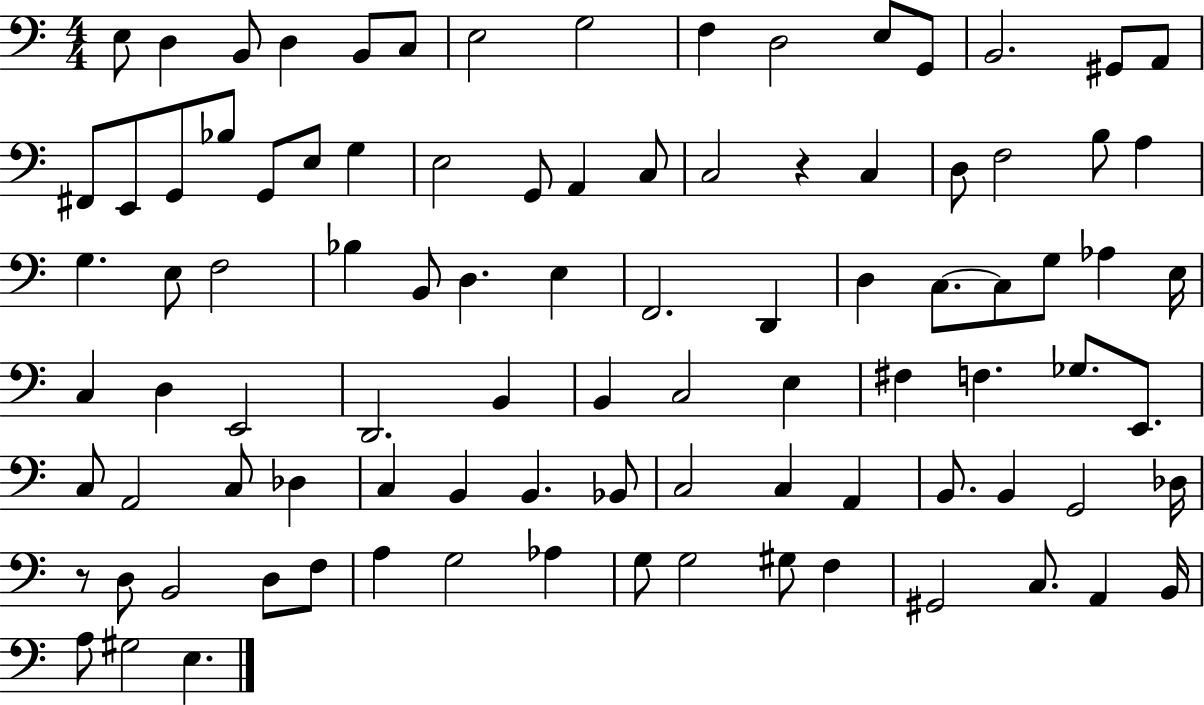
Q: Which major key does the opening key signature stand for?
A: C major